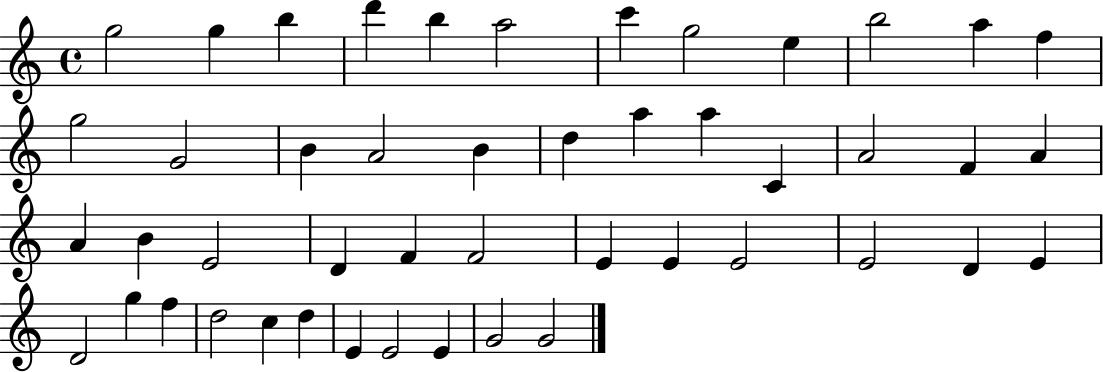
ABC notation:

X:1
T:
M:C
L:1/8
K:C
g4 g2 b2 | d'2 b2 a4 | c'2 g4 e2 | b4 a2 f2 |
g4 G4 | B2 A4 B2 | d2 a2 a2 C2 | A4 F2 A2 |
A2 B2 E4 | D2 F2 F4 | E2 E2 E4 | E4 D2 E2 |
D4 g2 f2 | d4 c2 d2 | E2 E4 E2 | G4 G4 |]